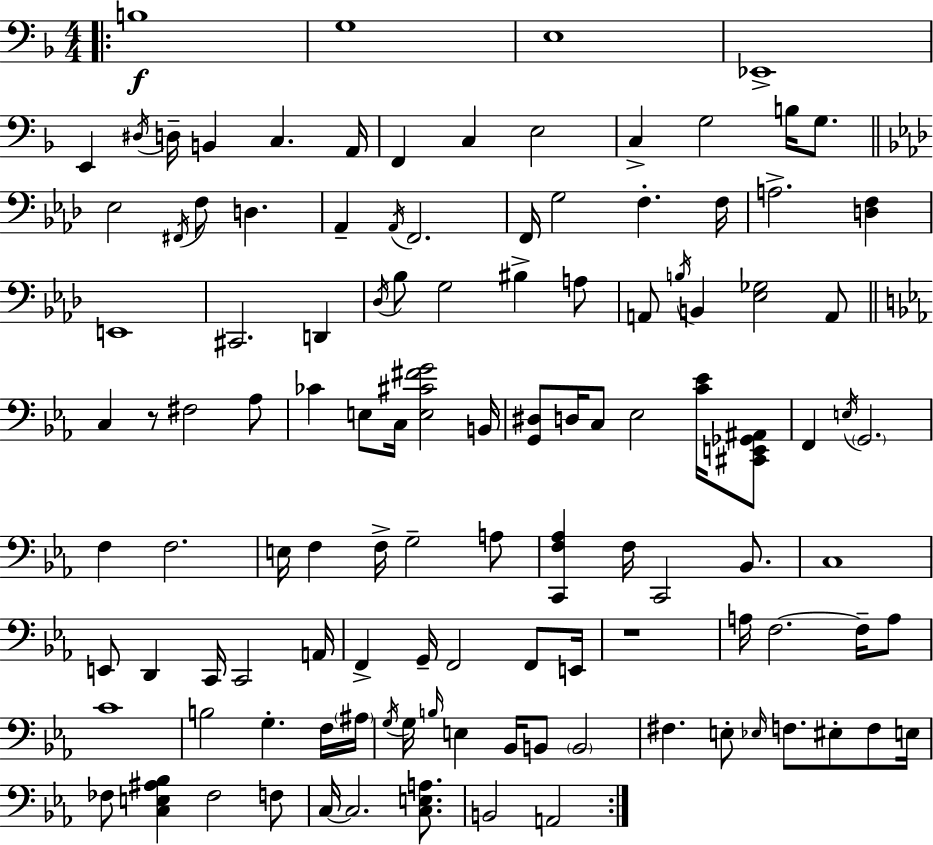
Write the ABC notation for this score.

X:1
T:
M:4/4
L:1/8
K:Dm clef=bass
|: !f!=B,8 | G,8 | E,8 | !accent!_E,,8 |
E,,2 {/^D,/2} !tenuto!=D,/2 =B,,2 C,3 A,,/2 | F,,2 C,2 E,4 | !accent!C,2 G,4 =B,/2 G,3/2 ||
K:Ab clef=bass
E,4 {/^F,,/2} =F, =D,3 | !tenuto!A,,2 {/A,,/2} F,,6 | F,,/2 G,4 .F,3 F,/2 | !accent!=A,6 [=D,F,]2 |
=E,,8 | ^C,,6 =D,,2 | {/D,/2} B, G,4 !accent!^B,2 =A, | =A,, {/=B,/2} =B,,2 [E,_G,]4 =A,, ||
K:Eb clef=bass
C,2 z ^F,4 A, | _C2 =E, =C,/2 [=E,^C^FG]4 =B,,/2 | [G,,^D,] =D,/2 C, E,4 [CE]/2 [^C,,=E,,_G,,^A,,] | F,,2 {/=E,/2} G,,6 |
F,2 F,6 | =E,/2 F,2 !accent!F,/2 !tenuto!G,4 =A, | [C,,F,A,]2 F,/2 C,,4 B,,3/2 | C,8 |
=E,, D,,2 C,,/2 C,,4 =A,,/2 | !accent!F,,2 !tenuto!G,,/2 F,,4 F,, =E,,/2 | z8 | =A,/2 F,6- !tenuto!F,/2 =A, |
C8 | =B,4 .G,3 F,/2 ^A,/2 | {/G,/2} G,/2 {=B,/2} =E,2 _B,,/2 =B,, =B,,4 | ^F,3 .=E, {_E,/2} =F,3/2 .^E, =F, =E,/2 |
_F, [C,=E,^A,B,]2 _F,4 =F, | C,/2- C,6 [C,=E,=A,]3/2 | =B,,4 =A,,4 :|